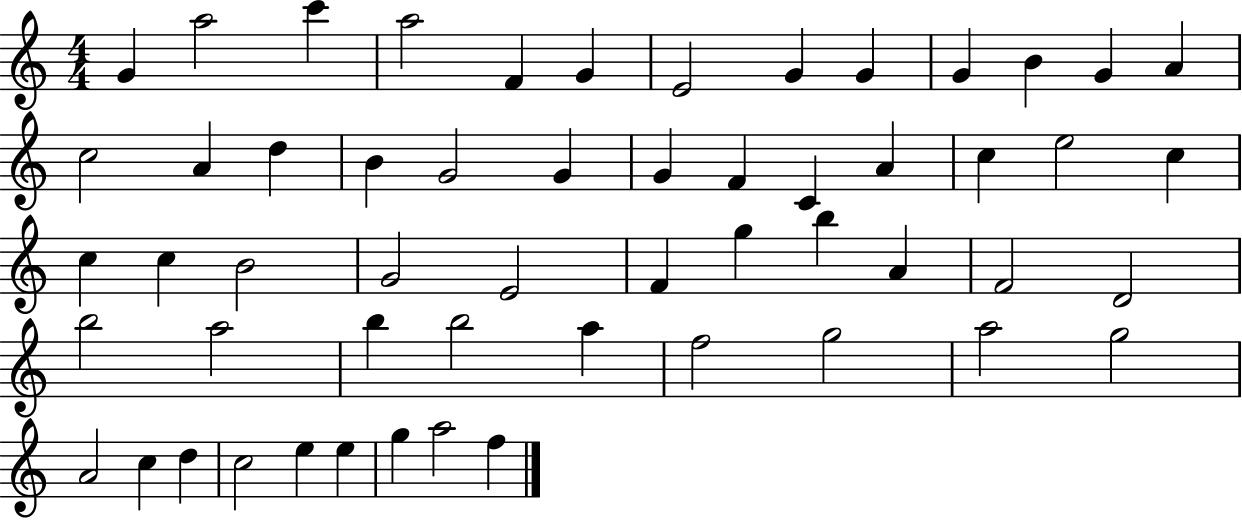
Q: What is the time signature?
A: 4/4